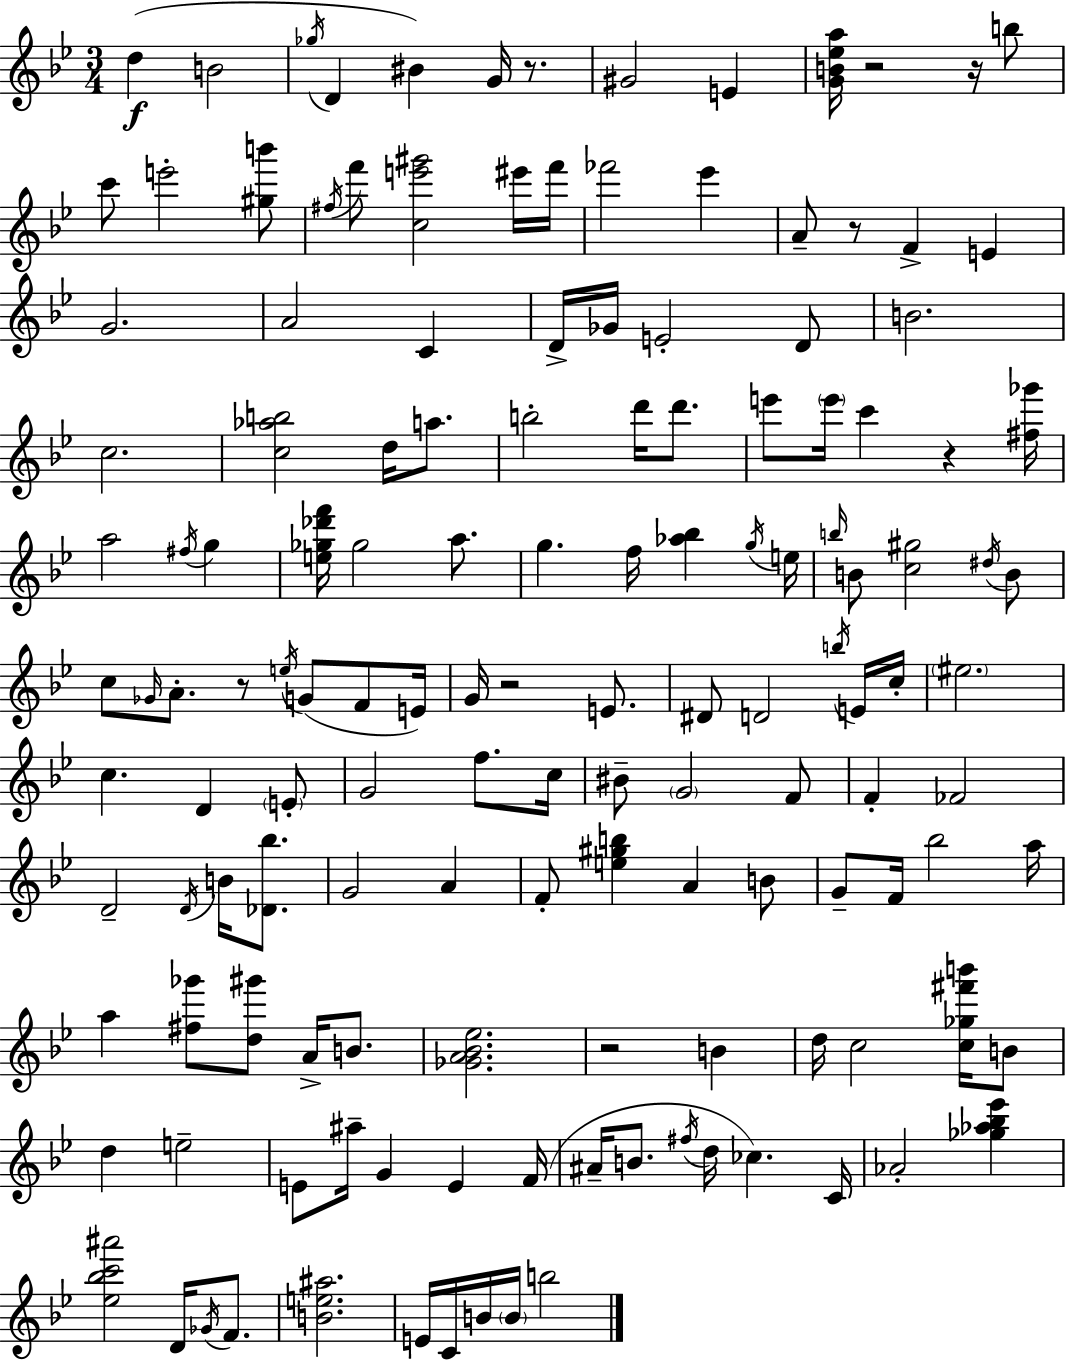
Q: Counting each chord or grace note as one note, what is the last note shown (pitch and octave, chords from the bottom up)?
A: B5